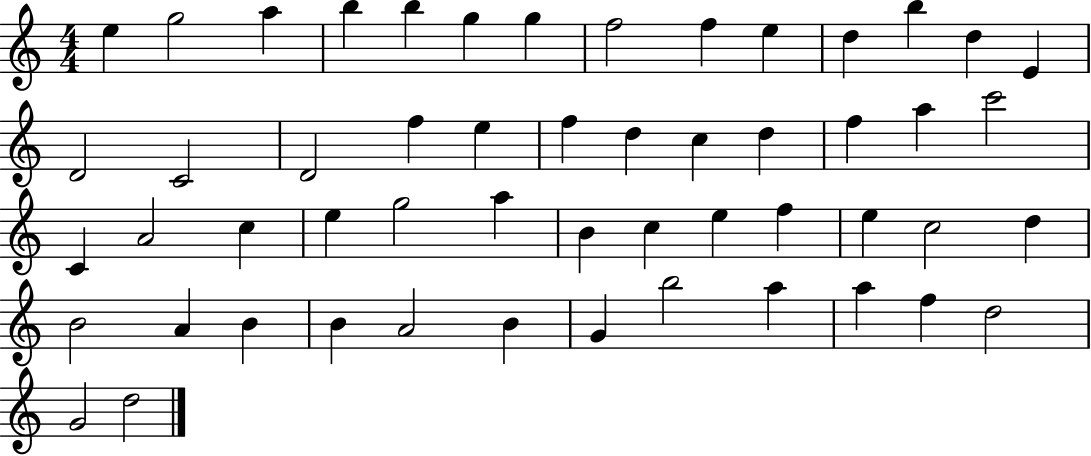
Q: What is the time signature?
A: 4/4